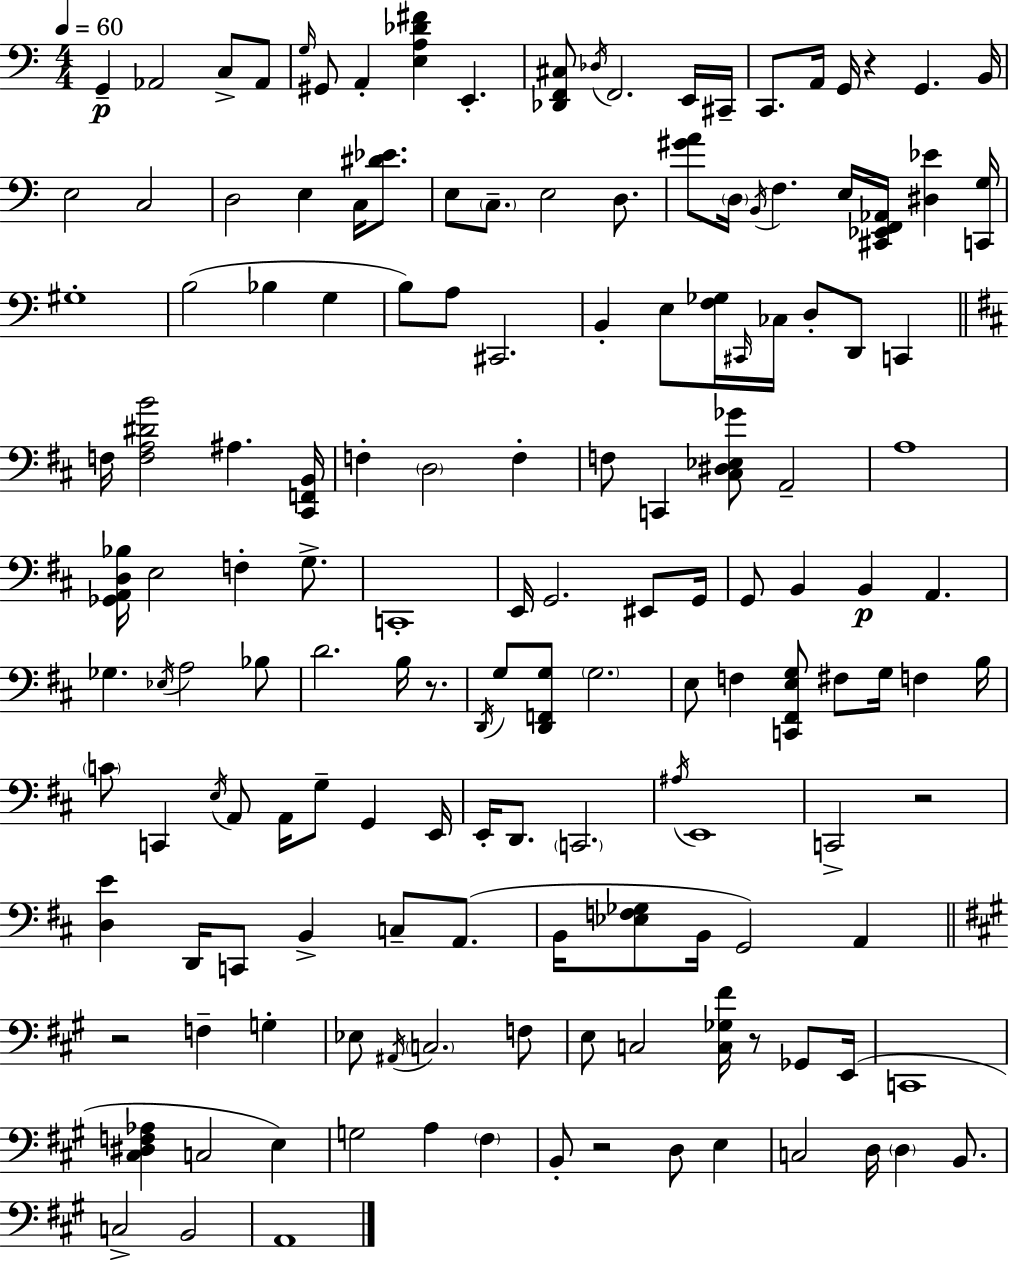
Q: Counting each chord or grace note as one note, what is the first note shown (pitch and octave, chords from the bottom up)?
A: G2